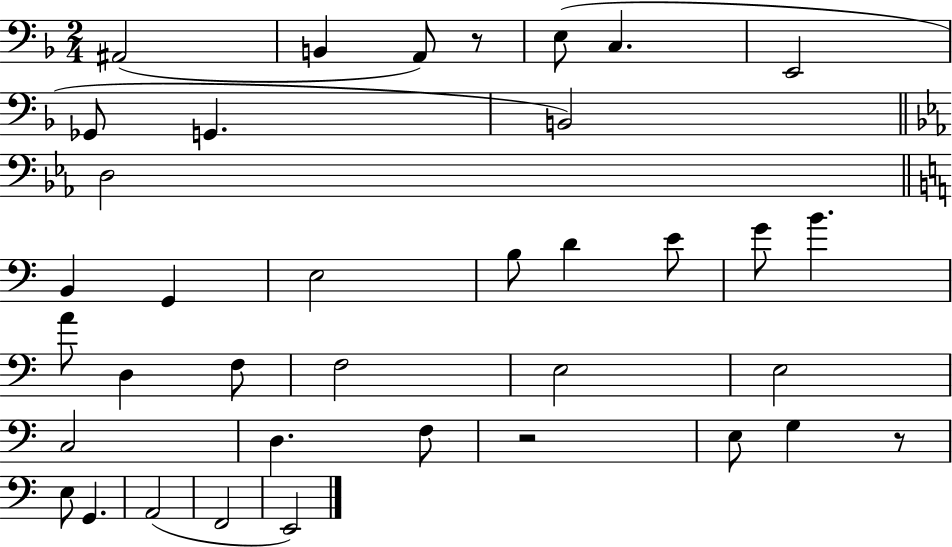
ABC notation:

X:1
T:
M:2/4
L:1/8
K:F clef=bass
(^A,,4 | =B,,2 A,,) z | (E, C,3 | E,,4 |
_G,, =G,,3 | =B,,4) ||
K:Eb clef=bass
D,4 ||
K:C clef=bass
B,,2 G,,2 | E,4 | B, D2 E | G B3 |
A D,2 F, | F,4 | E,4 | E,4 |
C,4 | D,3 F, | z4 | E, G,2 z |
E, G,,3 | (A,,4 | F,,4 | E,,4) |]